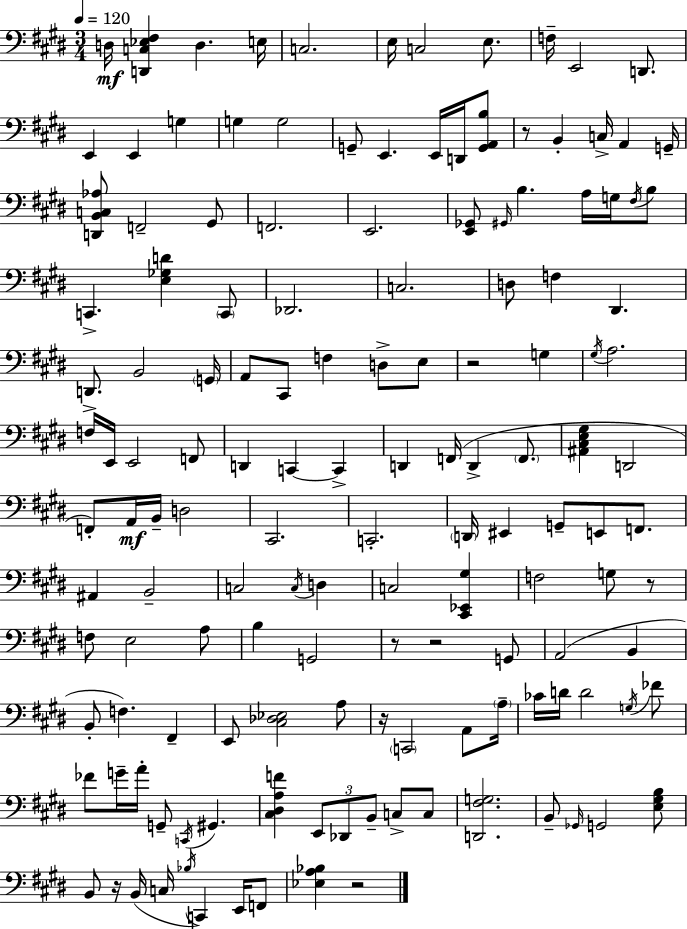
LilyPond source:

{
  \clef bass
  \numericTimeSignature
  \time 3/4
  \key e \major
  \tempo 4 = 120
  d16\mf <d, c ees fis>4 d4. e16 | c2. | e16 c2 e8. | f16-- e,2 d,8. | \break e,4 e,4 g4 | g4 g2 | g,8-- e,4. e,16 d,16 <g, a, b>8 | r8 b,4-. c16-> a,4 g,16-- | \break <d, b, c aes>8 f,2-- gis,8 | f,2. | e,2. | <e, ges,>8 \grace { gis,16 } b4. a16 g16 \acciaccatura { fis16 } b8 | \break c,4.-> <e ges d'>4 \parenthesize c,8 | des,2. | c2. | d8 f4 dis,4. | \break d,8.-> b,2 \parenthesize g,16 | a,8 cis,8 f4 d8-> e8 | r2 g4 | \acciaccatura { gis16 } a2. | \break f16 e,16 e,2 f,8 | d,4 c,4~ c,4-> | d,4 f,16( d,4-> \parenthesize f,8. | <ais, cis e gis>4 d,2 | \break f,8-.) a,16\mf b,16-- d2 | cis,2. | c,2.-. | \parenthesize d,16 eis,4 g,8-- e,8 f,8. | \break ais,4 b,2-- | c2 \acciaccatura { c16 } d4 | c2 <cis, ees, gis>4 | f2 g8 r8 | \break f8 e2 a8 | b4 g,2 | r8 r2 g,8 | a,2( b,4 | \break b,8-. f4.) fis,4-- | e,8 <cis des ees>2 a8 | r16 \parenthesize c,2 a,8 \parenthesize a16-- | ces'16 d'16 d'2 \acciaccatura { g16 } fes'8 | \break fes'8 g'16-- a'16-. g,8-- \acciaccatura { c,16 } gis,4. | <cis dis a f'>4 \tuplet 3/2 { e,8 des,8 b,8-- } c8-> c8 | <d, fis g>2. | b,8-- \grace { ges,16 } g,2 <e gis b>8 | \break b,8 r16 b,16( c16 \acciaccatura { bes16 } c,4) e,16 f,8 | <ees a bes>4 r2 | \bar "|."
}